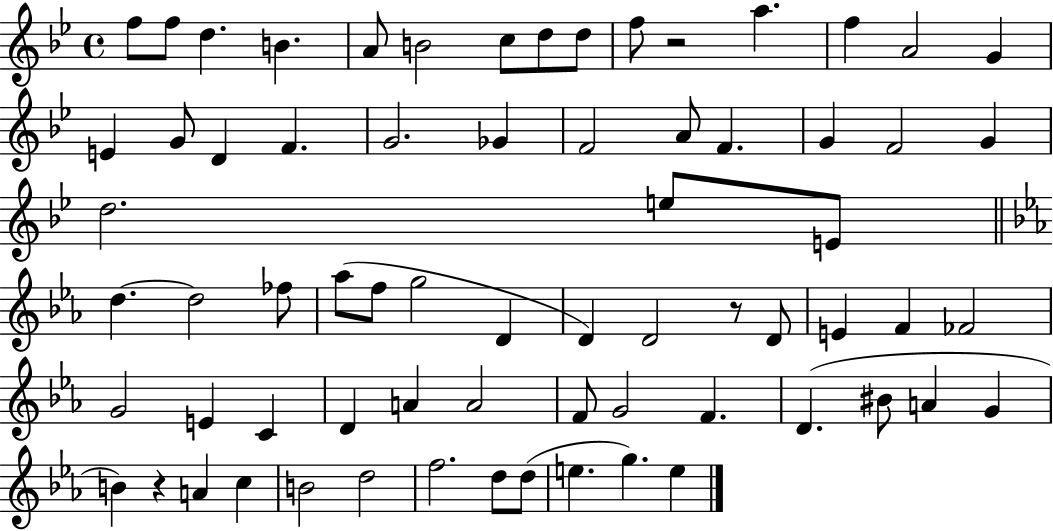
{
  \clef treble
  \time 4/4
  \defaultTimeSignature
  \key bes \major
  f''8 f''8 d''4. b'4. | a'8 b'2 c''8 d''8 d''8 | f''8 r2 a''4. | f''4 a'2 g'4 | \break e'4 g'8 d'4 f'4. | g'2. ges'4 | f'2 a'8 f'4. | g'4 f'2 g'4 | \break d''2. e''8 e'8 | \bar "||" \break \key ees \major d''4.~ d''2 fes''8 | aes''8( f''8 g''2 d'4 | d'4) d'2 r8 d'8 | e'4 f'4 fes'2 | \break g'2 e'4 c'4 | d'4 a'4 a'2 | f'8 g'2 f'4. | d'4.( bis'8 a'4 g'4 | \break b'4) r4 a'4 c''4 | b'2 d''2 | f''2. d''8 d''8( | e''4. g''4.) e''4 | \break \bar "|."
}